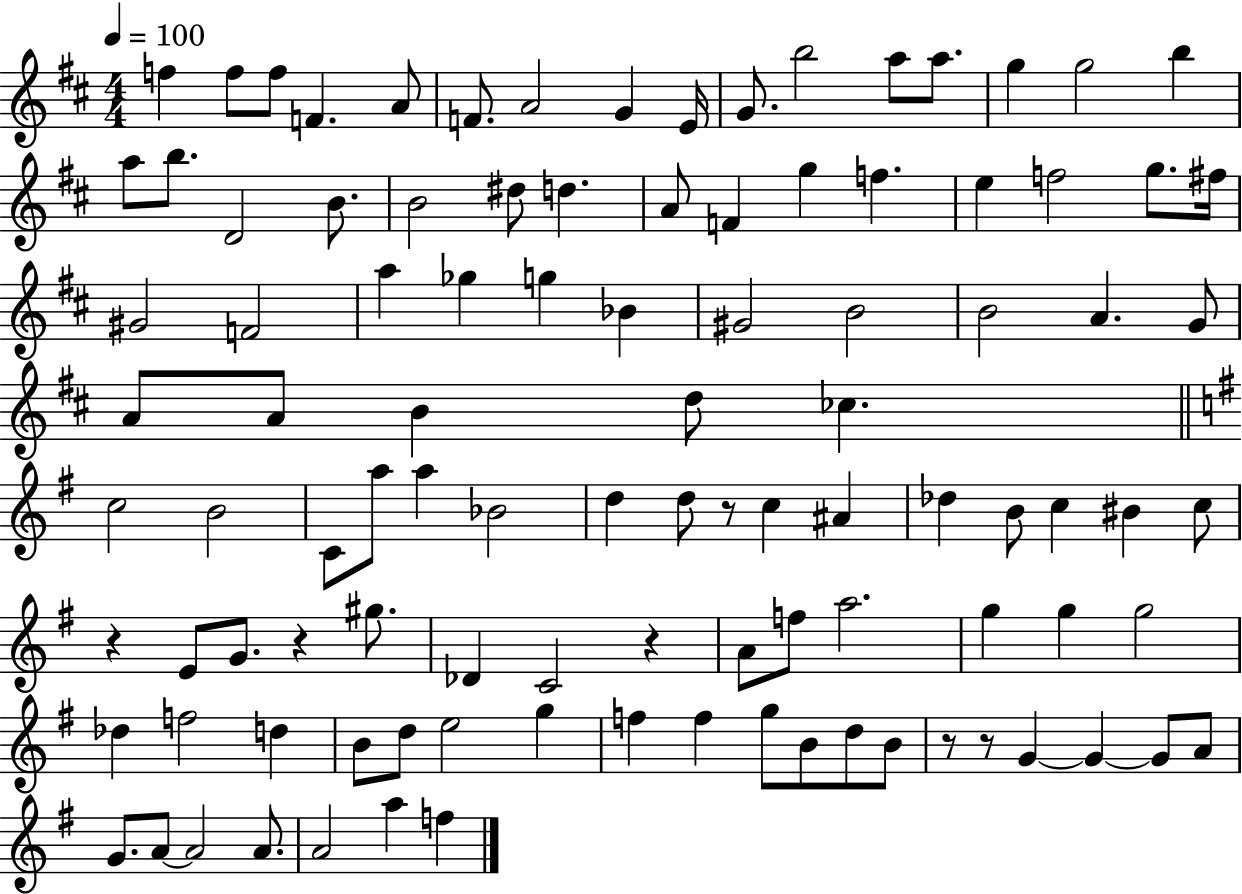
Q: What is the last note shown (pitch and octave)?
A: F5